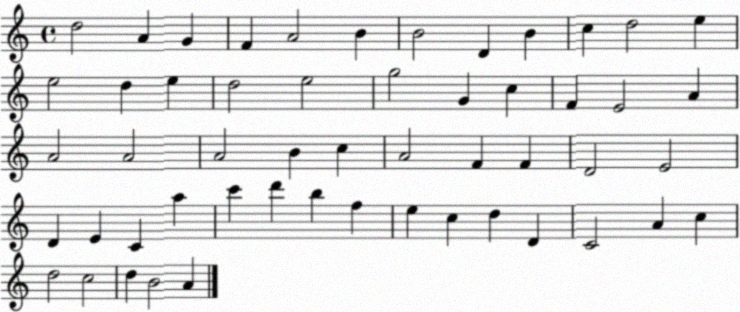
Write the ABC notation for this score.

X:1
T:
M:C
L:1/8
K:C
d4 A2 G2 | F2 A4 B2 | B4 D2 B2 | c2 d4 e2 |
e4 d2 e2 | d4 e4 | g4 G2 c2 | F2 E4 A2 |
A4 A4 | A4 B2 c2 | A4 F2 F2 | D4 E4 |
D2 E2 C2 a2 | c'2 d'2 b2 f2 | e2 c2 d2 D2 | C4 A2 c2 |
d4 c4 | d2 B4 A2 |]